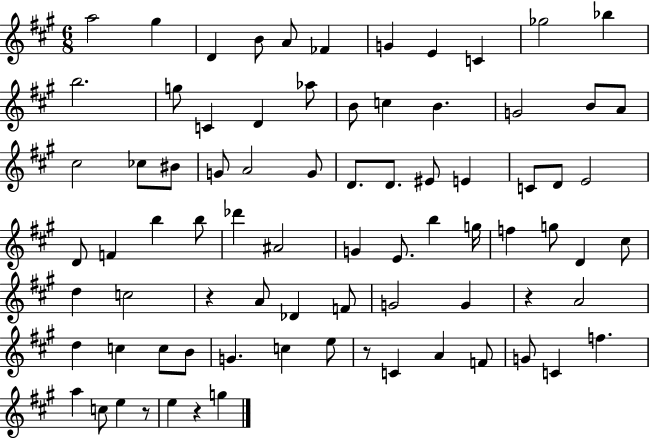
{
  \clef treble
  \numericTimeSignature
  \time 6/8
  \key a \major
  a''2 gis''4 | d'4 b'8 a'8 fes'4 | g'4 e'4 c'4 | ges''2 bes''4 | \break b''2. | g''8 c'4 d'4 aes''8 | b'8 c''4 b'4. | g'2 b'8 a'8 | \break cis''2 ces''8 bis'8 | g'8 a'2 g'8 | d'8. d'8. eis'8 e'4 | c'8 d'8 e'2 | \break d'8 f'4 b''4 b''8 | des'''4 ais'2 | g'4 e'8. b''4 g''16 | f''4 g''8 d'4 cis''8 | \break d''4 c''2 | r4 a'8 des'4 f'8 | g'2 g'4 | r4 a'2 | \break d''4 c''4 c''8 b'8 | g'4. c''4 e''8 | r8 c'4 a'4 f'8 | g'8 c'4 f''4. | \break a''4 c''8 e''4 r8 | e''4 r4 g''4 | \bar "|."
}